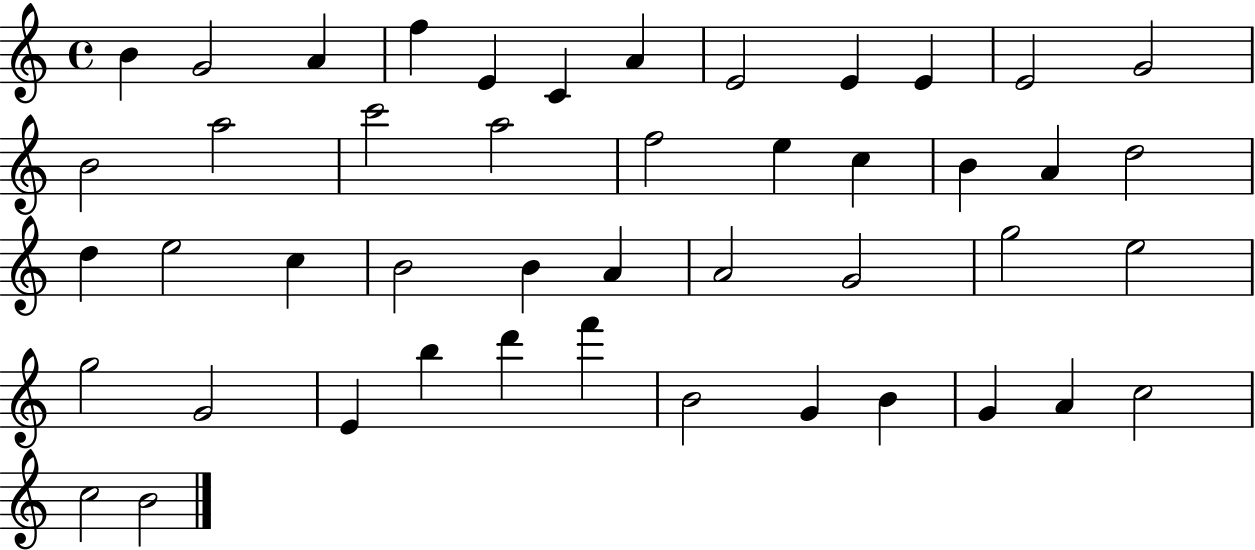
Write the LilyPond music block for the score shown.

{
  \clef treble
  \time 4/4
  \defaultTimeSignature
  \key c \major
  b'4 g'2 a'4 | f''4 e'4 c'4 a'4 | e'2 e'4 e'4 | e'2 g'2 | \break b'2 a''2 | c'''2 a''2 | f''2 e''4 c''4 | b'4 a'4 d''2 | \break d''4 e''2 c''4 | b'2 b'4 a'4 | a'2 g'2 | g''2 e''2 | \break g''2 g'2 | e'4 b''4 d'''4 f'''4 | b'2 g'4 b'4 | g'4 a'4 c''2 | \break c''2 b'2 | \bar "|."
}